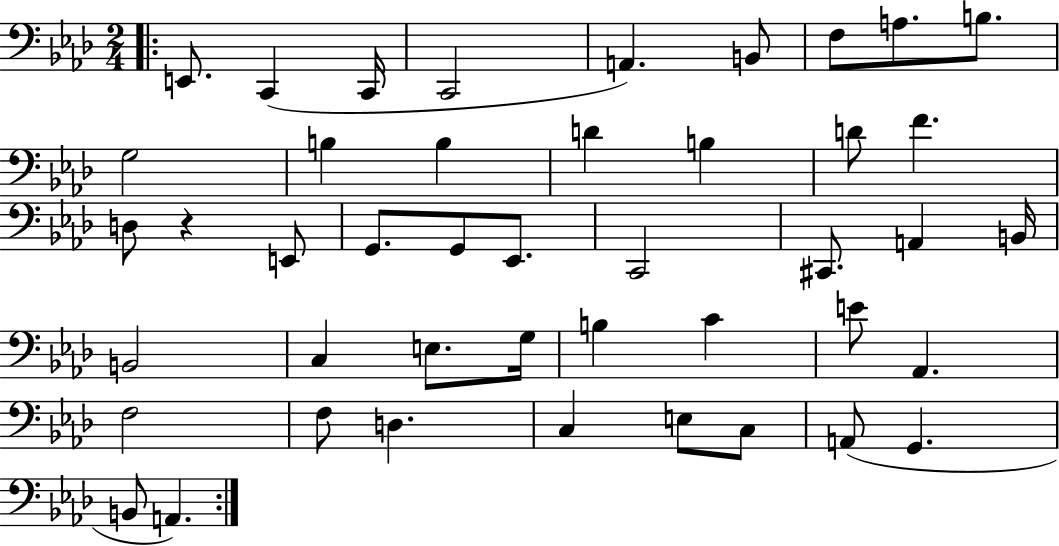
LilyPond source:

{
  \clef bass
  \numericTimeSignature
  \time 2/4
  \key aes \major
  \repeat volta 2 { \bar ".|:" e,8. c,4( c,16 | c,2 | a,4.) b,8 | f8 a8. b8. | \break g2 | b4 b4 | d'4 b4 | d'8 f'4. | \break d8 r4 e,8 | g,8. g,8 ees,8. | c,2 | cis,8. a,4 b,16 | \break b,2 | c4 e8. g16 | b4 c'4 | e'8 aes,4. | \break f2 | f8 d4. | c4 e8 c8 | a,8( g,4. | \break b,8 a,4.) | }
}